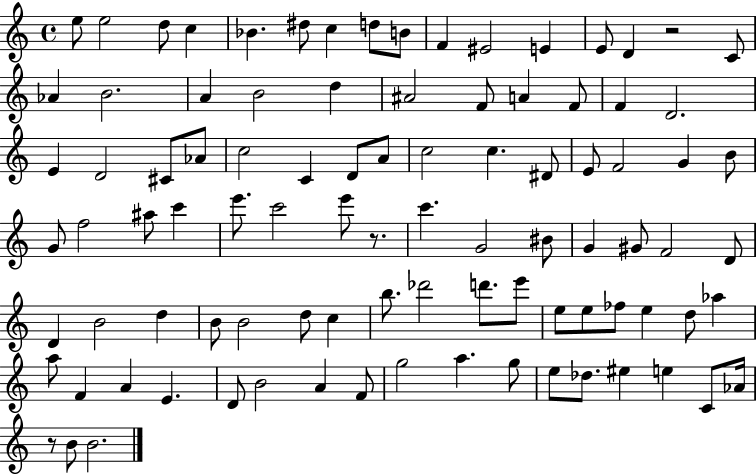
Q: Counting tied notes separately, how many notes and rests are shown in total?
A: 94